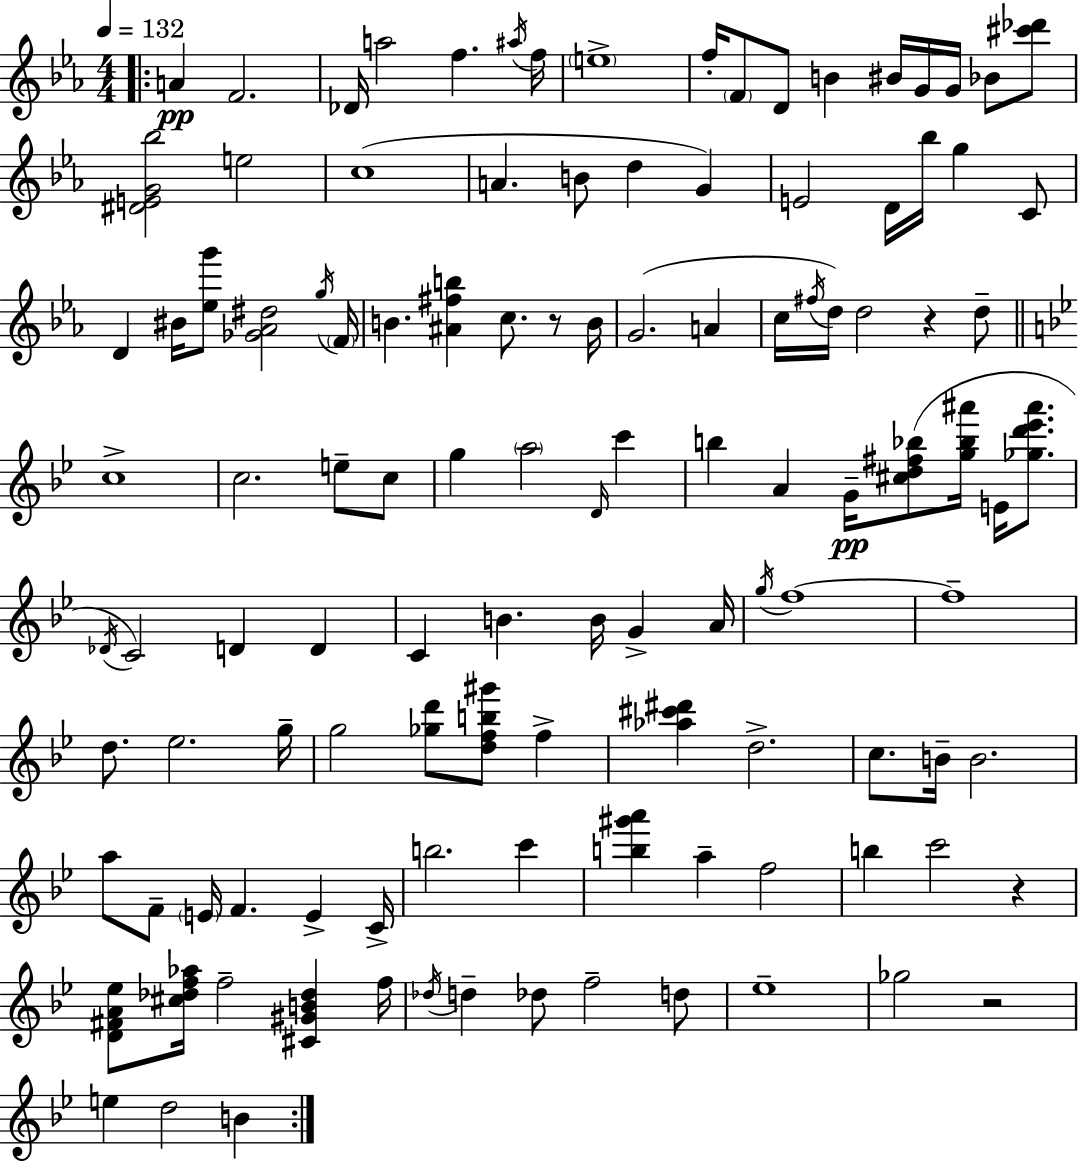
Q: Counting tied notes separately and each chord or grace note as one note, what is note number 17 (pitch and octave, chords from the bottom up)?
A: [C#6,Db6]